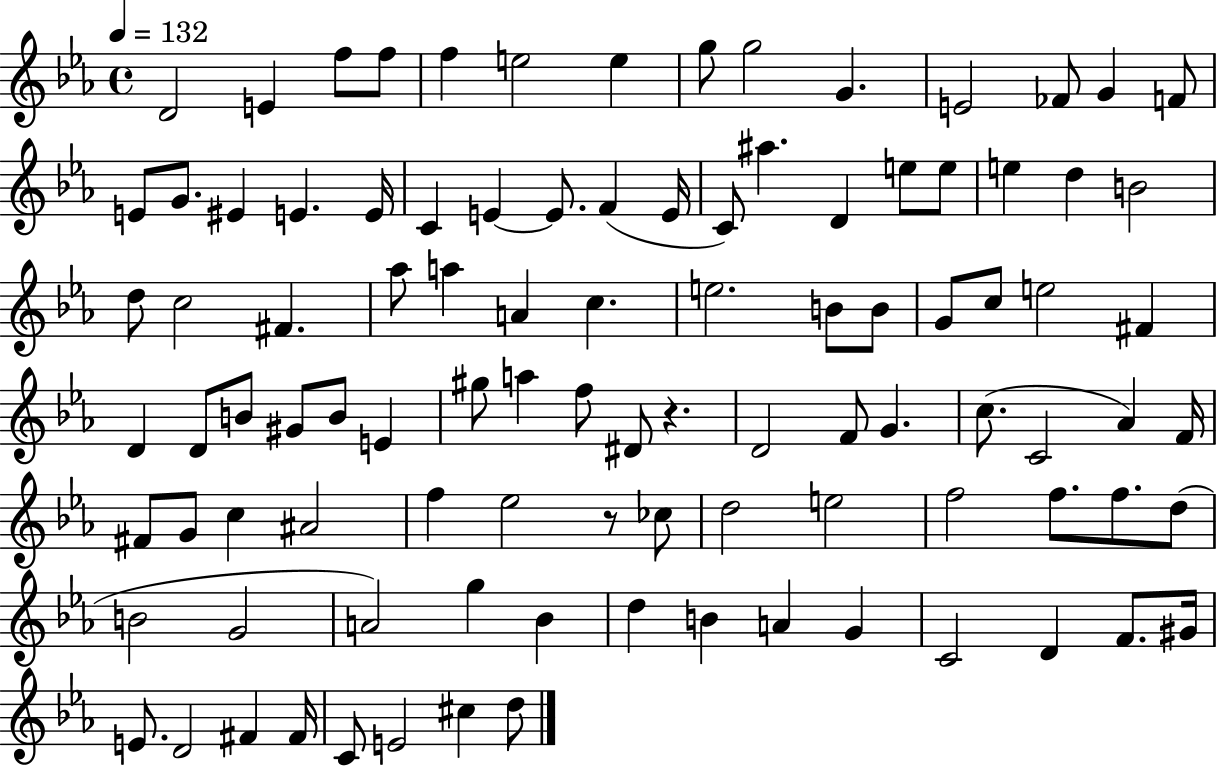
{
  \clef treble
  \time 4/4
  \defaultTimeSignature
  \key ees \major
  \tempo 4 = 132
  d'2 e'4 f''8 f''8 | f''4 e''2 e''4 | g''8 g''2 g'4. | e'2 fes'8 g'4 f'8 | \break e'8 g'8. eis'4 e'4. e'16 | c'4 e'4~ e'8. f'4( e'16 | c'8) ais''4. d'4 e''8 e''8 | e''4 d''4 b'2 | \break d''8 c''2 fis'4. | aes''8 a''4 a'4 c''4. | e''2. b'8 b'8 | g'8 c''8 e''2 fis'4 | \break d'4 d'8 b'8 gis'8 b'8 e'4 | gis''8 a''4 f''8 dis'8 r4. | d'2 f'8 g'4. | c''8.( c'2 aes'4) f'16 | \break fis'8 g'8 c''4 ais'2 | f''4 ees''2 r8 ces''8 | d''2 e''2 | f''2 f''8. f''8. d''8( | \break b'2 g'2 | a'2) g''4 bes'4 | d''4 b'4 a'4 g'4 | c'2 d'4 f'8. gis'16 | \break e'8. d'2 fis'4 fis'16 | c'8 e'2 cis''4 d''8 | \bar "|."
}